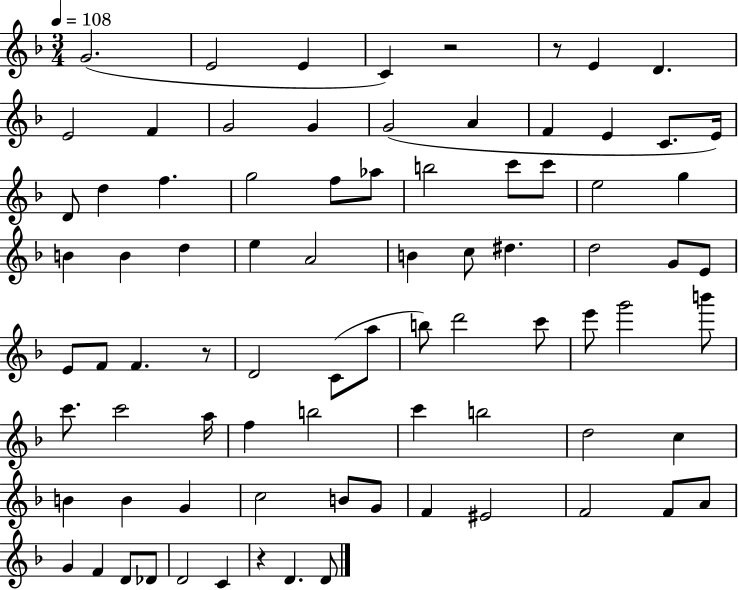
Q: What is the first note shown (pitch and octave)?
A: G4